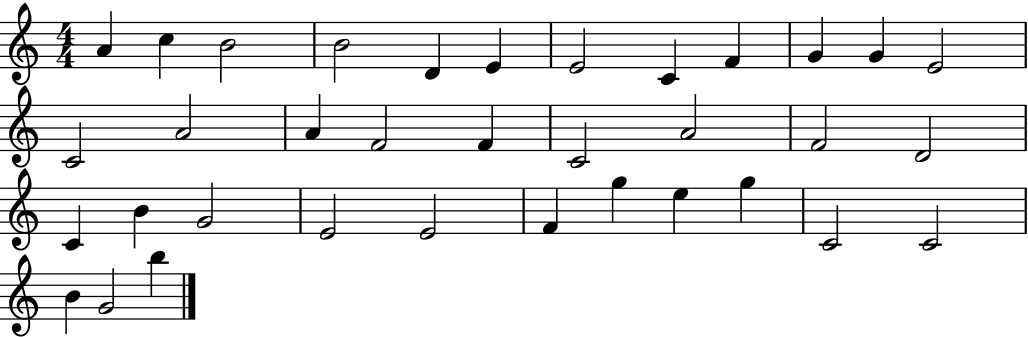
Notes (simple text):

A4/q C5/q B4/h B4/h D4/q E4/q E4/h C4/q F4/q G4/q G4/q E4/h C4/h A4/h A4/q F4/h F4/q C4/h A4/h F4/h D4/h C4/q B4/q G4/h E4/h E4/h F4/q G5/q E5/q G5/q C4/h C4/h B4/q G4/h B5/q